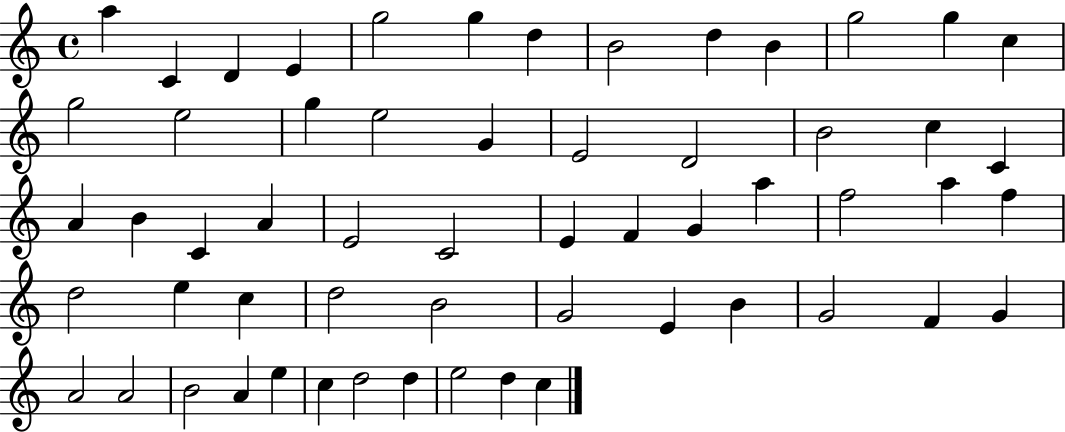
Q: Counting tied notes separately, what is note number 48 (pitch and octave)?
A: A4